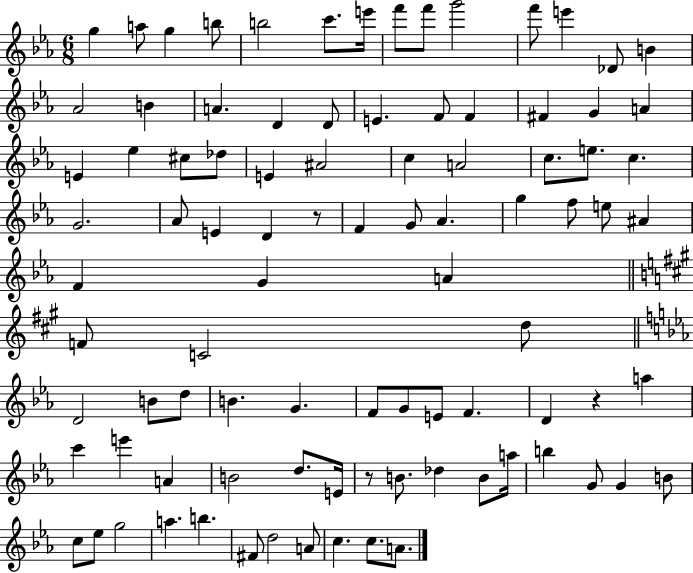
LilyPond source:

{
  \clef treble
  \numericTimeSignature
  \time 6/8
  \key ees \major
  g''4 a''8 g''4 b''8 | b''2 c'''8. e'''16 | f'''8 f'''8 g'''2 | f'''8 e'''4 des'8 b'4 | \break aes'2 b'4 | a'4. d'4 d'8 | e'4. f'8 f'4 | fis'4 g'4 a'4 | \break e'4 ees''4 cis''8 des''8 | e'4 ais'2 | c''4 a'2 | c''8. e''8. c''4. | \break g'2. | aes'8 e'4 d'4 r8 | f'4 g'8 aes'4. | g''4 f''8 e''8 ais'4 | \break f'4 g'4 a'4 | \bar "||" \break \key a \major f'8 c'2 d''8 | \bar "||" \break \key c \minor d'2 b'8 d''8 | b'4. g'4. | f'8 g'8 e'8 f'4. | d'4 r4 a''4 | \break c'''4 e'''4 a'4 | b'2 d''8. e'16 | r8 b'8. des''4 b'8 a''16 | b''4 g'8 g'4 b'8 | \break c''8 ees''8 g''2 | a''4. b''4. | fis'8 d''2 a'8 | c''4. c''8. a'8. | \break \bar "|."
}